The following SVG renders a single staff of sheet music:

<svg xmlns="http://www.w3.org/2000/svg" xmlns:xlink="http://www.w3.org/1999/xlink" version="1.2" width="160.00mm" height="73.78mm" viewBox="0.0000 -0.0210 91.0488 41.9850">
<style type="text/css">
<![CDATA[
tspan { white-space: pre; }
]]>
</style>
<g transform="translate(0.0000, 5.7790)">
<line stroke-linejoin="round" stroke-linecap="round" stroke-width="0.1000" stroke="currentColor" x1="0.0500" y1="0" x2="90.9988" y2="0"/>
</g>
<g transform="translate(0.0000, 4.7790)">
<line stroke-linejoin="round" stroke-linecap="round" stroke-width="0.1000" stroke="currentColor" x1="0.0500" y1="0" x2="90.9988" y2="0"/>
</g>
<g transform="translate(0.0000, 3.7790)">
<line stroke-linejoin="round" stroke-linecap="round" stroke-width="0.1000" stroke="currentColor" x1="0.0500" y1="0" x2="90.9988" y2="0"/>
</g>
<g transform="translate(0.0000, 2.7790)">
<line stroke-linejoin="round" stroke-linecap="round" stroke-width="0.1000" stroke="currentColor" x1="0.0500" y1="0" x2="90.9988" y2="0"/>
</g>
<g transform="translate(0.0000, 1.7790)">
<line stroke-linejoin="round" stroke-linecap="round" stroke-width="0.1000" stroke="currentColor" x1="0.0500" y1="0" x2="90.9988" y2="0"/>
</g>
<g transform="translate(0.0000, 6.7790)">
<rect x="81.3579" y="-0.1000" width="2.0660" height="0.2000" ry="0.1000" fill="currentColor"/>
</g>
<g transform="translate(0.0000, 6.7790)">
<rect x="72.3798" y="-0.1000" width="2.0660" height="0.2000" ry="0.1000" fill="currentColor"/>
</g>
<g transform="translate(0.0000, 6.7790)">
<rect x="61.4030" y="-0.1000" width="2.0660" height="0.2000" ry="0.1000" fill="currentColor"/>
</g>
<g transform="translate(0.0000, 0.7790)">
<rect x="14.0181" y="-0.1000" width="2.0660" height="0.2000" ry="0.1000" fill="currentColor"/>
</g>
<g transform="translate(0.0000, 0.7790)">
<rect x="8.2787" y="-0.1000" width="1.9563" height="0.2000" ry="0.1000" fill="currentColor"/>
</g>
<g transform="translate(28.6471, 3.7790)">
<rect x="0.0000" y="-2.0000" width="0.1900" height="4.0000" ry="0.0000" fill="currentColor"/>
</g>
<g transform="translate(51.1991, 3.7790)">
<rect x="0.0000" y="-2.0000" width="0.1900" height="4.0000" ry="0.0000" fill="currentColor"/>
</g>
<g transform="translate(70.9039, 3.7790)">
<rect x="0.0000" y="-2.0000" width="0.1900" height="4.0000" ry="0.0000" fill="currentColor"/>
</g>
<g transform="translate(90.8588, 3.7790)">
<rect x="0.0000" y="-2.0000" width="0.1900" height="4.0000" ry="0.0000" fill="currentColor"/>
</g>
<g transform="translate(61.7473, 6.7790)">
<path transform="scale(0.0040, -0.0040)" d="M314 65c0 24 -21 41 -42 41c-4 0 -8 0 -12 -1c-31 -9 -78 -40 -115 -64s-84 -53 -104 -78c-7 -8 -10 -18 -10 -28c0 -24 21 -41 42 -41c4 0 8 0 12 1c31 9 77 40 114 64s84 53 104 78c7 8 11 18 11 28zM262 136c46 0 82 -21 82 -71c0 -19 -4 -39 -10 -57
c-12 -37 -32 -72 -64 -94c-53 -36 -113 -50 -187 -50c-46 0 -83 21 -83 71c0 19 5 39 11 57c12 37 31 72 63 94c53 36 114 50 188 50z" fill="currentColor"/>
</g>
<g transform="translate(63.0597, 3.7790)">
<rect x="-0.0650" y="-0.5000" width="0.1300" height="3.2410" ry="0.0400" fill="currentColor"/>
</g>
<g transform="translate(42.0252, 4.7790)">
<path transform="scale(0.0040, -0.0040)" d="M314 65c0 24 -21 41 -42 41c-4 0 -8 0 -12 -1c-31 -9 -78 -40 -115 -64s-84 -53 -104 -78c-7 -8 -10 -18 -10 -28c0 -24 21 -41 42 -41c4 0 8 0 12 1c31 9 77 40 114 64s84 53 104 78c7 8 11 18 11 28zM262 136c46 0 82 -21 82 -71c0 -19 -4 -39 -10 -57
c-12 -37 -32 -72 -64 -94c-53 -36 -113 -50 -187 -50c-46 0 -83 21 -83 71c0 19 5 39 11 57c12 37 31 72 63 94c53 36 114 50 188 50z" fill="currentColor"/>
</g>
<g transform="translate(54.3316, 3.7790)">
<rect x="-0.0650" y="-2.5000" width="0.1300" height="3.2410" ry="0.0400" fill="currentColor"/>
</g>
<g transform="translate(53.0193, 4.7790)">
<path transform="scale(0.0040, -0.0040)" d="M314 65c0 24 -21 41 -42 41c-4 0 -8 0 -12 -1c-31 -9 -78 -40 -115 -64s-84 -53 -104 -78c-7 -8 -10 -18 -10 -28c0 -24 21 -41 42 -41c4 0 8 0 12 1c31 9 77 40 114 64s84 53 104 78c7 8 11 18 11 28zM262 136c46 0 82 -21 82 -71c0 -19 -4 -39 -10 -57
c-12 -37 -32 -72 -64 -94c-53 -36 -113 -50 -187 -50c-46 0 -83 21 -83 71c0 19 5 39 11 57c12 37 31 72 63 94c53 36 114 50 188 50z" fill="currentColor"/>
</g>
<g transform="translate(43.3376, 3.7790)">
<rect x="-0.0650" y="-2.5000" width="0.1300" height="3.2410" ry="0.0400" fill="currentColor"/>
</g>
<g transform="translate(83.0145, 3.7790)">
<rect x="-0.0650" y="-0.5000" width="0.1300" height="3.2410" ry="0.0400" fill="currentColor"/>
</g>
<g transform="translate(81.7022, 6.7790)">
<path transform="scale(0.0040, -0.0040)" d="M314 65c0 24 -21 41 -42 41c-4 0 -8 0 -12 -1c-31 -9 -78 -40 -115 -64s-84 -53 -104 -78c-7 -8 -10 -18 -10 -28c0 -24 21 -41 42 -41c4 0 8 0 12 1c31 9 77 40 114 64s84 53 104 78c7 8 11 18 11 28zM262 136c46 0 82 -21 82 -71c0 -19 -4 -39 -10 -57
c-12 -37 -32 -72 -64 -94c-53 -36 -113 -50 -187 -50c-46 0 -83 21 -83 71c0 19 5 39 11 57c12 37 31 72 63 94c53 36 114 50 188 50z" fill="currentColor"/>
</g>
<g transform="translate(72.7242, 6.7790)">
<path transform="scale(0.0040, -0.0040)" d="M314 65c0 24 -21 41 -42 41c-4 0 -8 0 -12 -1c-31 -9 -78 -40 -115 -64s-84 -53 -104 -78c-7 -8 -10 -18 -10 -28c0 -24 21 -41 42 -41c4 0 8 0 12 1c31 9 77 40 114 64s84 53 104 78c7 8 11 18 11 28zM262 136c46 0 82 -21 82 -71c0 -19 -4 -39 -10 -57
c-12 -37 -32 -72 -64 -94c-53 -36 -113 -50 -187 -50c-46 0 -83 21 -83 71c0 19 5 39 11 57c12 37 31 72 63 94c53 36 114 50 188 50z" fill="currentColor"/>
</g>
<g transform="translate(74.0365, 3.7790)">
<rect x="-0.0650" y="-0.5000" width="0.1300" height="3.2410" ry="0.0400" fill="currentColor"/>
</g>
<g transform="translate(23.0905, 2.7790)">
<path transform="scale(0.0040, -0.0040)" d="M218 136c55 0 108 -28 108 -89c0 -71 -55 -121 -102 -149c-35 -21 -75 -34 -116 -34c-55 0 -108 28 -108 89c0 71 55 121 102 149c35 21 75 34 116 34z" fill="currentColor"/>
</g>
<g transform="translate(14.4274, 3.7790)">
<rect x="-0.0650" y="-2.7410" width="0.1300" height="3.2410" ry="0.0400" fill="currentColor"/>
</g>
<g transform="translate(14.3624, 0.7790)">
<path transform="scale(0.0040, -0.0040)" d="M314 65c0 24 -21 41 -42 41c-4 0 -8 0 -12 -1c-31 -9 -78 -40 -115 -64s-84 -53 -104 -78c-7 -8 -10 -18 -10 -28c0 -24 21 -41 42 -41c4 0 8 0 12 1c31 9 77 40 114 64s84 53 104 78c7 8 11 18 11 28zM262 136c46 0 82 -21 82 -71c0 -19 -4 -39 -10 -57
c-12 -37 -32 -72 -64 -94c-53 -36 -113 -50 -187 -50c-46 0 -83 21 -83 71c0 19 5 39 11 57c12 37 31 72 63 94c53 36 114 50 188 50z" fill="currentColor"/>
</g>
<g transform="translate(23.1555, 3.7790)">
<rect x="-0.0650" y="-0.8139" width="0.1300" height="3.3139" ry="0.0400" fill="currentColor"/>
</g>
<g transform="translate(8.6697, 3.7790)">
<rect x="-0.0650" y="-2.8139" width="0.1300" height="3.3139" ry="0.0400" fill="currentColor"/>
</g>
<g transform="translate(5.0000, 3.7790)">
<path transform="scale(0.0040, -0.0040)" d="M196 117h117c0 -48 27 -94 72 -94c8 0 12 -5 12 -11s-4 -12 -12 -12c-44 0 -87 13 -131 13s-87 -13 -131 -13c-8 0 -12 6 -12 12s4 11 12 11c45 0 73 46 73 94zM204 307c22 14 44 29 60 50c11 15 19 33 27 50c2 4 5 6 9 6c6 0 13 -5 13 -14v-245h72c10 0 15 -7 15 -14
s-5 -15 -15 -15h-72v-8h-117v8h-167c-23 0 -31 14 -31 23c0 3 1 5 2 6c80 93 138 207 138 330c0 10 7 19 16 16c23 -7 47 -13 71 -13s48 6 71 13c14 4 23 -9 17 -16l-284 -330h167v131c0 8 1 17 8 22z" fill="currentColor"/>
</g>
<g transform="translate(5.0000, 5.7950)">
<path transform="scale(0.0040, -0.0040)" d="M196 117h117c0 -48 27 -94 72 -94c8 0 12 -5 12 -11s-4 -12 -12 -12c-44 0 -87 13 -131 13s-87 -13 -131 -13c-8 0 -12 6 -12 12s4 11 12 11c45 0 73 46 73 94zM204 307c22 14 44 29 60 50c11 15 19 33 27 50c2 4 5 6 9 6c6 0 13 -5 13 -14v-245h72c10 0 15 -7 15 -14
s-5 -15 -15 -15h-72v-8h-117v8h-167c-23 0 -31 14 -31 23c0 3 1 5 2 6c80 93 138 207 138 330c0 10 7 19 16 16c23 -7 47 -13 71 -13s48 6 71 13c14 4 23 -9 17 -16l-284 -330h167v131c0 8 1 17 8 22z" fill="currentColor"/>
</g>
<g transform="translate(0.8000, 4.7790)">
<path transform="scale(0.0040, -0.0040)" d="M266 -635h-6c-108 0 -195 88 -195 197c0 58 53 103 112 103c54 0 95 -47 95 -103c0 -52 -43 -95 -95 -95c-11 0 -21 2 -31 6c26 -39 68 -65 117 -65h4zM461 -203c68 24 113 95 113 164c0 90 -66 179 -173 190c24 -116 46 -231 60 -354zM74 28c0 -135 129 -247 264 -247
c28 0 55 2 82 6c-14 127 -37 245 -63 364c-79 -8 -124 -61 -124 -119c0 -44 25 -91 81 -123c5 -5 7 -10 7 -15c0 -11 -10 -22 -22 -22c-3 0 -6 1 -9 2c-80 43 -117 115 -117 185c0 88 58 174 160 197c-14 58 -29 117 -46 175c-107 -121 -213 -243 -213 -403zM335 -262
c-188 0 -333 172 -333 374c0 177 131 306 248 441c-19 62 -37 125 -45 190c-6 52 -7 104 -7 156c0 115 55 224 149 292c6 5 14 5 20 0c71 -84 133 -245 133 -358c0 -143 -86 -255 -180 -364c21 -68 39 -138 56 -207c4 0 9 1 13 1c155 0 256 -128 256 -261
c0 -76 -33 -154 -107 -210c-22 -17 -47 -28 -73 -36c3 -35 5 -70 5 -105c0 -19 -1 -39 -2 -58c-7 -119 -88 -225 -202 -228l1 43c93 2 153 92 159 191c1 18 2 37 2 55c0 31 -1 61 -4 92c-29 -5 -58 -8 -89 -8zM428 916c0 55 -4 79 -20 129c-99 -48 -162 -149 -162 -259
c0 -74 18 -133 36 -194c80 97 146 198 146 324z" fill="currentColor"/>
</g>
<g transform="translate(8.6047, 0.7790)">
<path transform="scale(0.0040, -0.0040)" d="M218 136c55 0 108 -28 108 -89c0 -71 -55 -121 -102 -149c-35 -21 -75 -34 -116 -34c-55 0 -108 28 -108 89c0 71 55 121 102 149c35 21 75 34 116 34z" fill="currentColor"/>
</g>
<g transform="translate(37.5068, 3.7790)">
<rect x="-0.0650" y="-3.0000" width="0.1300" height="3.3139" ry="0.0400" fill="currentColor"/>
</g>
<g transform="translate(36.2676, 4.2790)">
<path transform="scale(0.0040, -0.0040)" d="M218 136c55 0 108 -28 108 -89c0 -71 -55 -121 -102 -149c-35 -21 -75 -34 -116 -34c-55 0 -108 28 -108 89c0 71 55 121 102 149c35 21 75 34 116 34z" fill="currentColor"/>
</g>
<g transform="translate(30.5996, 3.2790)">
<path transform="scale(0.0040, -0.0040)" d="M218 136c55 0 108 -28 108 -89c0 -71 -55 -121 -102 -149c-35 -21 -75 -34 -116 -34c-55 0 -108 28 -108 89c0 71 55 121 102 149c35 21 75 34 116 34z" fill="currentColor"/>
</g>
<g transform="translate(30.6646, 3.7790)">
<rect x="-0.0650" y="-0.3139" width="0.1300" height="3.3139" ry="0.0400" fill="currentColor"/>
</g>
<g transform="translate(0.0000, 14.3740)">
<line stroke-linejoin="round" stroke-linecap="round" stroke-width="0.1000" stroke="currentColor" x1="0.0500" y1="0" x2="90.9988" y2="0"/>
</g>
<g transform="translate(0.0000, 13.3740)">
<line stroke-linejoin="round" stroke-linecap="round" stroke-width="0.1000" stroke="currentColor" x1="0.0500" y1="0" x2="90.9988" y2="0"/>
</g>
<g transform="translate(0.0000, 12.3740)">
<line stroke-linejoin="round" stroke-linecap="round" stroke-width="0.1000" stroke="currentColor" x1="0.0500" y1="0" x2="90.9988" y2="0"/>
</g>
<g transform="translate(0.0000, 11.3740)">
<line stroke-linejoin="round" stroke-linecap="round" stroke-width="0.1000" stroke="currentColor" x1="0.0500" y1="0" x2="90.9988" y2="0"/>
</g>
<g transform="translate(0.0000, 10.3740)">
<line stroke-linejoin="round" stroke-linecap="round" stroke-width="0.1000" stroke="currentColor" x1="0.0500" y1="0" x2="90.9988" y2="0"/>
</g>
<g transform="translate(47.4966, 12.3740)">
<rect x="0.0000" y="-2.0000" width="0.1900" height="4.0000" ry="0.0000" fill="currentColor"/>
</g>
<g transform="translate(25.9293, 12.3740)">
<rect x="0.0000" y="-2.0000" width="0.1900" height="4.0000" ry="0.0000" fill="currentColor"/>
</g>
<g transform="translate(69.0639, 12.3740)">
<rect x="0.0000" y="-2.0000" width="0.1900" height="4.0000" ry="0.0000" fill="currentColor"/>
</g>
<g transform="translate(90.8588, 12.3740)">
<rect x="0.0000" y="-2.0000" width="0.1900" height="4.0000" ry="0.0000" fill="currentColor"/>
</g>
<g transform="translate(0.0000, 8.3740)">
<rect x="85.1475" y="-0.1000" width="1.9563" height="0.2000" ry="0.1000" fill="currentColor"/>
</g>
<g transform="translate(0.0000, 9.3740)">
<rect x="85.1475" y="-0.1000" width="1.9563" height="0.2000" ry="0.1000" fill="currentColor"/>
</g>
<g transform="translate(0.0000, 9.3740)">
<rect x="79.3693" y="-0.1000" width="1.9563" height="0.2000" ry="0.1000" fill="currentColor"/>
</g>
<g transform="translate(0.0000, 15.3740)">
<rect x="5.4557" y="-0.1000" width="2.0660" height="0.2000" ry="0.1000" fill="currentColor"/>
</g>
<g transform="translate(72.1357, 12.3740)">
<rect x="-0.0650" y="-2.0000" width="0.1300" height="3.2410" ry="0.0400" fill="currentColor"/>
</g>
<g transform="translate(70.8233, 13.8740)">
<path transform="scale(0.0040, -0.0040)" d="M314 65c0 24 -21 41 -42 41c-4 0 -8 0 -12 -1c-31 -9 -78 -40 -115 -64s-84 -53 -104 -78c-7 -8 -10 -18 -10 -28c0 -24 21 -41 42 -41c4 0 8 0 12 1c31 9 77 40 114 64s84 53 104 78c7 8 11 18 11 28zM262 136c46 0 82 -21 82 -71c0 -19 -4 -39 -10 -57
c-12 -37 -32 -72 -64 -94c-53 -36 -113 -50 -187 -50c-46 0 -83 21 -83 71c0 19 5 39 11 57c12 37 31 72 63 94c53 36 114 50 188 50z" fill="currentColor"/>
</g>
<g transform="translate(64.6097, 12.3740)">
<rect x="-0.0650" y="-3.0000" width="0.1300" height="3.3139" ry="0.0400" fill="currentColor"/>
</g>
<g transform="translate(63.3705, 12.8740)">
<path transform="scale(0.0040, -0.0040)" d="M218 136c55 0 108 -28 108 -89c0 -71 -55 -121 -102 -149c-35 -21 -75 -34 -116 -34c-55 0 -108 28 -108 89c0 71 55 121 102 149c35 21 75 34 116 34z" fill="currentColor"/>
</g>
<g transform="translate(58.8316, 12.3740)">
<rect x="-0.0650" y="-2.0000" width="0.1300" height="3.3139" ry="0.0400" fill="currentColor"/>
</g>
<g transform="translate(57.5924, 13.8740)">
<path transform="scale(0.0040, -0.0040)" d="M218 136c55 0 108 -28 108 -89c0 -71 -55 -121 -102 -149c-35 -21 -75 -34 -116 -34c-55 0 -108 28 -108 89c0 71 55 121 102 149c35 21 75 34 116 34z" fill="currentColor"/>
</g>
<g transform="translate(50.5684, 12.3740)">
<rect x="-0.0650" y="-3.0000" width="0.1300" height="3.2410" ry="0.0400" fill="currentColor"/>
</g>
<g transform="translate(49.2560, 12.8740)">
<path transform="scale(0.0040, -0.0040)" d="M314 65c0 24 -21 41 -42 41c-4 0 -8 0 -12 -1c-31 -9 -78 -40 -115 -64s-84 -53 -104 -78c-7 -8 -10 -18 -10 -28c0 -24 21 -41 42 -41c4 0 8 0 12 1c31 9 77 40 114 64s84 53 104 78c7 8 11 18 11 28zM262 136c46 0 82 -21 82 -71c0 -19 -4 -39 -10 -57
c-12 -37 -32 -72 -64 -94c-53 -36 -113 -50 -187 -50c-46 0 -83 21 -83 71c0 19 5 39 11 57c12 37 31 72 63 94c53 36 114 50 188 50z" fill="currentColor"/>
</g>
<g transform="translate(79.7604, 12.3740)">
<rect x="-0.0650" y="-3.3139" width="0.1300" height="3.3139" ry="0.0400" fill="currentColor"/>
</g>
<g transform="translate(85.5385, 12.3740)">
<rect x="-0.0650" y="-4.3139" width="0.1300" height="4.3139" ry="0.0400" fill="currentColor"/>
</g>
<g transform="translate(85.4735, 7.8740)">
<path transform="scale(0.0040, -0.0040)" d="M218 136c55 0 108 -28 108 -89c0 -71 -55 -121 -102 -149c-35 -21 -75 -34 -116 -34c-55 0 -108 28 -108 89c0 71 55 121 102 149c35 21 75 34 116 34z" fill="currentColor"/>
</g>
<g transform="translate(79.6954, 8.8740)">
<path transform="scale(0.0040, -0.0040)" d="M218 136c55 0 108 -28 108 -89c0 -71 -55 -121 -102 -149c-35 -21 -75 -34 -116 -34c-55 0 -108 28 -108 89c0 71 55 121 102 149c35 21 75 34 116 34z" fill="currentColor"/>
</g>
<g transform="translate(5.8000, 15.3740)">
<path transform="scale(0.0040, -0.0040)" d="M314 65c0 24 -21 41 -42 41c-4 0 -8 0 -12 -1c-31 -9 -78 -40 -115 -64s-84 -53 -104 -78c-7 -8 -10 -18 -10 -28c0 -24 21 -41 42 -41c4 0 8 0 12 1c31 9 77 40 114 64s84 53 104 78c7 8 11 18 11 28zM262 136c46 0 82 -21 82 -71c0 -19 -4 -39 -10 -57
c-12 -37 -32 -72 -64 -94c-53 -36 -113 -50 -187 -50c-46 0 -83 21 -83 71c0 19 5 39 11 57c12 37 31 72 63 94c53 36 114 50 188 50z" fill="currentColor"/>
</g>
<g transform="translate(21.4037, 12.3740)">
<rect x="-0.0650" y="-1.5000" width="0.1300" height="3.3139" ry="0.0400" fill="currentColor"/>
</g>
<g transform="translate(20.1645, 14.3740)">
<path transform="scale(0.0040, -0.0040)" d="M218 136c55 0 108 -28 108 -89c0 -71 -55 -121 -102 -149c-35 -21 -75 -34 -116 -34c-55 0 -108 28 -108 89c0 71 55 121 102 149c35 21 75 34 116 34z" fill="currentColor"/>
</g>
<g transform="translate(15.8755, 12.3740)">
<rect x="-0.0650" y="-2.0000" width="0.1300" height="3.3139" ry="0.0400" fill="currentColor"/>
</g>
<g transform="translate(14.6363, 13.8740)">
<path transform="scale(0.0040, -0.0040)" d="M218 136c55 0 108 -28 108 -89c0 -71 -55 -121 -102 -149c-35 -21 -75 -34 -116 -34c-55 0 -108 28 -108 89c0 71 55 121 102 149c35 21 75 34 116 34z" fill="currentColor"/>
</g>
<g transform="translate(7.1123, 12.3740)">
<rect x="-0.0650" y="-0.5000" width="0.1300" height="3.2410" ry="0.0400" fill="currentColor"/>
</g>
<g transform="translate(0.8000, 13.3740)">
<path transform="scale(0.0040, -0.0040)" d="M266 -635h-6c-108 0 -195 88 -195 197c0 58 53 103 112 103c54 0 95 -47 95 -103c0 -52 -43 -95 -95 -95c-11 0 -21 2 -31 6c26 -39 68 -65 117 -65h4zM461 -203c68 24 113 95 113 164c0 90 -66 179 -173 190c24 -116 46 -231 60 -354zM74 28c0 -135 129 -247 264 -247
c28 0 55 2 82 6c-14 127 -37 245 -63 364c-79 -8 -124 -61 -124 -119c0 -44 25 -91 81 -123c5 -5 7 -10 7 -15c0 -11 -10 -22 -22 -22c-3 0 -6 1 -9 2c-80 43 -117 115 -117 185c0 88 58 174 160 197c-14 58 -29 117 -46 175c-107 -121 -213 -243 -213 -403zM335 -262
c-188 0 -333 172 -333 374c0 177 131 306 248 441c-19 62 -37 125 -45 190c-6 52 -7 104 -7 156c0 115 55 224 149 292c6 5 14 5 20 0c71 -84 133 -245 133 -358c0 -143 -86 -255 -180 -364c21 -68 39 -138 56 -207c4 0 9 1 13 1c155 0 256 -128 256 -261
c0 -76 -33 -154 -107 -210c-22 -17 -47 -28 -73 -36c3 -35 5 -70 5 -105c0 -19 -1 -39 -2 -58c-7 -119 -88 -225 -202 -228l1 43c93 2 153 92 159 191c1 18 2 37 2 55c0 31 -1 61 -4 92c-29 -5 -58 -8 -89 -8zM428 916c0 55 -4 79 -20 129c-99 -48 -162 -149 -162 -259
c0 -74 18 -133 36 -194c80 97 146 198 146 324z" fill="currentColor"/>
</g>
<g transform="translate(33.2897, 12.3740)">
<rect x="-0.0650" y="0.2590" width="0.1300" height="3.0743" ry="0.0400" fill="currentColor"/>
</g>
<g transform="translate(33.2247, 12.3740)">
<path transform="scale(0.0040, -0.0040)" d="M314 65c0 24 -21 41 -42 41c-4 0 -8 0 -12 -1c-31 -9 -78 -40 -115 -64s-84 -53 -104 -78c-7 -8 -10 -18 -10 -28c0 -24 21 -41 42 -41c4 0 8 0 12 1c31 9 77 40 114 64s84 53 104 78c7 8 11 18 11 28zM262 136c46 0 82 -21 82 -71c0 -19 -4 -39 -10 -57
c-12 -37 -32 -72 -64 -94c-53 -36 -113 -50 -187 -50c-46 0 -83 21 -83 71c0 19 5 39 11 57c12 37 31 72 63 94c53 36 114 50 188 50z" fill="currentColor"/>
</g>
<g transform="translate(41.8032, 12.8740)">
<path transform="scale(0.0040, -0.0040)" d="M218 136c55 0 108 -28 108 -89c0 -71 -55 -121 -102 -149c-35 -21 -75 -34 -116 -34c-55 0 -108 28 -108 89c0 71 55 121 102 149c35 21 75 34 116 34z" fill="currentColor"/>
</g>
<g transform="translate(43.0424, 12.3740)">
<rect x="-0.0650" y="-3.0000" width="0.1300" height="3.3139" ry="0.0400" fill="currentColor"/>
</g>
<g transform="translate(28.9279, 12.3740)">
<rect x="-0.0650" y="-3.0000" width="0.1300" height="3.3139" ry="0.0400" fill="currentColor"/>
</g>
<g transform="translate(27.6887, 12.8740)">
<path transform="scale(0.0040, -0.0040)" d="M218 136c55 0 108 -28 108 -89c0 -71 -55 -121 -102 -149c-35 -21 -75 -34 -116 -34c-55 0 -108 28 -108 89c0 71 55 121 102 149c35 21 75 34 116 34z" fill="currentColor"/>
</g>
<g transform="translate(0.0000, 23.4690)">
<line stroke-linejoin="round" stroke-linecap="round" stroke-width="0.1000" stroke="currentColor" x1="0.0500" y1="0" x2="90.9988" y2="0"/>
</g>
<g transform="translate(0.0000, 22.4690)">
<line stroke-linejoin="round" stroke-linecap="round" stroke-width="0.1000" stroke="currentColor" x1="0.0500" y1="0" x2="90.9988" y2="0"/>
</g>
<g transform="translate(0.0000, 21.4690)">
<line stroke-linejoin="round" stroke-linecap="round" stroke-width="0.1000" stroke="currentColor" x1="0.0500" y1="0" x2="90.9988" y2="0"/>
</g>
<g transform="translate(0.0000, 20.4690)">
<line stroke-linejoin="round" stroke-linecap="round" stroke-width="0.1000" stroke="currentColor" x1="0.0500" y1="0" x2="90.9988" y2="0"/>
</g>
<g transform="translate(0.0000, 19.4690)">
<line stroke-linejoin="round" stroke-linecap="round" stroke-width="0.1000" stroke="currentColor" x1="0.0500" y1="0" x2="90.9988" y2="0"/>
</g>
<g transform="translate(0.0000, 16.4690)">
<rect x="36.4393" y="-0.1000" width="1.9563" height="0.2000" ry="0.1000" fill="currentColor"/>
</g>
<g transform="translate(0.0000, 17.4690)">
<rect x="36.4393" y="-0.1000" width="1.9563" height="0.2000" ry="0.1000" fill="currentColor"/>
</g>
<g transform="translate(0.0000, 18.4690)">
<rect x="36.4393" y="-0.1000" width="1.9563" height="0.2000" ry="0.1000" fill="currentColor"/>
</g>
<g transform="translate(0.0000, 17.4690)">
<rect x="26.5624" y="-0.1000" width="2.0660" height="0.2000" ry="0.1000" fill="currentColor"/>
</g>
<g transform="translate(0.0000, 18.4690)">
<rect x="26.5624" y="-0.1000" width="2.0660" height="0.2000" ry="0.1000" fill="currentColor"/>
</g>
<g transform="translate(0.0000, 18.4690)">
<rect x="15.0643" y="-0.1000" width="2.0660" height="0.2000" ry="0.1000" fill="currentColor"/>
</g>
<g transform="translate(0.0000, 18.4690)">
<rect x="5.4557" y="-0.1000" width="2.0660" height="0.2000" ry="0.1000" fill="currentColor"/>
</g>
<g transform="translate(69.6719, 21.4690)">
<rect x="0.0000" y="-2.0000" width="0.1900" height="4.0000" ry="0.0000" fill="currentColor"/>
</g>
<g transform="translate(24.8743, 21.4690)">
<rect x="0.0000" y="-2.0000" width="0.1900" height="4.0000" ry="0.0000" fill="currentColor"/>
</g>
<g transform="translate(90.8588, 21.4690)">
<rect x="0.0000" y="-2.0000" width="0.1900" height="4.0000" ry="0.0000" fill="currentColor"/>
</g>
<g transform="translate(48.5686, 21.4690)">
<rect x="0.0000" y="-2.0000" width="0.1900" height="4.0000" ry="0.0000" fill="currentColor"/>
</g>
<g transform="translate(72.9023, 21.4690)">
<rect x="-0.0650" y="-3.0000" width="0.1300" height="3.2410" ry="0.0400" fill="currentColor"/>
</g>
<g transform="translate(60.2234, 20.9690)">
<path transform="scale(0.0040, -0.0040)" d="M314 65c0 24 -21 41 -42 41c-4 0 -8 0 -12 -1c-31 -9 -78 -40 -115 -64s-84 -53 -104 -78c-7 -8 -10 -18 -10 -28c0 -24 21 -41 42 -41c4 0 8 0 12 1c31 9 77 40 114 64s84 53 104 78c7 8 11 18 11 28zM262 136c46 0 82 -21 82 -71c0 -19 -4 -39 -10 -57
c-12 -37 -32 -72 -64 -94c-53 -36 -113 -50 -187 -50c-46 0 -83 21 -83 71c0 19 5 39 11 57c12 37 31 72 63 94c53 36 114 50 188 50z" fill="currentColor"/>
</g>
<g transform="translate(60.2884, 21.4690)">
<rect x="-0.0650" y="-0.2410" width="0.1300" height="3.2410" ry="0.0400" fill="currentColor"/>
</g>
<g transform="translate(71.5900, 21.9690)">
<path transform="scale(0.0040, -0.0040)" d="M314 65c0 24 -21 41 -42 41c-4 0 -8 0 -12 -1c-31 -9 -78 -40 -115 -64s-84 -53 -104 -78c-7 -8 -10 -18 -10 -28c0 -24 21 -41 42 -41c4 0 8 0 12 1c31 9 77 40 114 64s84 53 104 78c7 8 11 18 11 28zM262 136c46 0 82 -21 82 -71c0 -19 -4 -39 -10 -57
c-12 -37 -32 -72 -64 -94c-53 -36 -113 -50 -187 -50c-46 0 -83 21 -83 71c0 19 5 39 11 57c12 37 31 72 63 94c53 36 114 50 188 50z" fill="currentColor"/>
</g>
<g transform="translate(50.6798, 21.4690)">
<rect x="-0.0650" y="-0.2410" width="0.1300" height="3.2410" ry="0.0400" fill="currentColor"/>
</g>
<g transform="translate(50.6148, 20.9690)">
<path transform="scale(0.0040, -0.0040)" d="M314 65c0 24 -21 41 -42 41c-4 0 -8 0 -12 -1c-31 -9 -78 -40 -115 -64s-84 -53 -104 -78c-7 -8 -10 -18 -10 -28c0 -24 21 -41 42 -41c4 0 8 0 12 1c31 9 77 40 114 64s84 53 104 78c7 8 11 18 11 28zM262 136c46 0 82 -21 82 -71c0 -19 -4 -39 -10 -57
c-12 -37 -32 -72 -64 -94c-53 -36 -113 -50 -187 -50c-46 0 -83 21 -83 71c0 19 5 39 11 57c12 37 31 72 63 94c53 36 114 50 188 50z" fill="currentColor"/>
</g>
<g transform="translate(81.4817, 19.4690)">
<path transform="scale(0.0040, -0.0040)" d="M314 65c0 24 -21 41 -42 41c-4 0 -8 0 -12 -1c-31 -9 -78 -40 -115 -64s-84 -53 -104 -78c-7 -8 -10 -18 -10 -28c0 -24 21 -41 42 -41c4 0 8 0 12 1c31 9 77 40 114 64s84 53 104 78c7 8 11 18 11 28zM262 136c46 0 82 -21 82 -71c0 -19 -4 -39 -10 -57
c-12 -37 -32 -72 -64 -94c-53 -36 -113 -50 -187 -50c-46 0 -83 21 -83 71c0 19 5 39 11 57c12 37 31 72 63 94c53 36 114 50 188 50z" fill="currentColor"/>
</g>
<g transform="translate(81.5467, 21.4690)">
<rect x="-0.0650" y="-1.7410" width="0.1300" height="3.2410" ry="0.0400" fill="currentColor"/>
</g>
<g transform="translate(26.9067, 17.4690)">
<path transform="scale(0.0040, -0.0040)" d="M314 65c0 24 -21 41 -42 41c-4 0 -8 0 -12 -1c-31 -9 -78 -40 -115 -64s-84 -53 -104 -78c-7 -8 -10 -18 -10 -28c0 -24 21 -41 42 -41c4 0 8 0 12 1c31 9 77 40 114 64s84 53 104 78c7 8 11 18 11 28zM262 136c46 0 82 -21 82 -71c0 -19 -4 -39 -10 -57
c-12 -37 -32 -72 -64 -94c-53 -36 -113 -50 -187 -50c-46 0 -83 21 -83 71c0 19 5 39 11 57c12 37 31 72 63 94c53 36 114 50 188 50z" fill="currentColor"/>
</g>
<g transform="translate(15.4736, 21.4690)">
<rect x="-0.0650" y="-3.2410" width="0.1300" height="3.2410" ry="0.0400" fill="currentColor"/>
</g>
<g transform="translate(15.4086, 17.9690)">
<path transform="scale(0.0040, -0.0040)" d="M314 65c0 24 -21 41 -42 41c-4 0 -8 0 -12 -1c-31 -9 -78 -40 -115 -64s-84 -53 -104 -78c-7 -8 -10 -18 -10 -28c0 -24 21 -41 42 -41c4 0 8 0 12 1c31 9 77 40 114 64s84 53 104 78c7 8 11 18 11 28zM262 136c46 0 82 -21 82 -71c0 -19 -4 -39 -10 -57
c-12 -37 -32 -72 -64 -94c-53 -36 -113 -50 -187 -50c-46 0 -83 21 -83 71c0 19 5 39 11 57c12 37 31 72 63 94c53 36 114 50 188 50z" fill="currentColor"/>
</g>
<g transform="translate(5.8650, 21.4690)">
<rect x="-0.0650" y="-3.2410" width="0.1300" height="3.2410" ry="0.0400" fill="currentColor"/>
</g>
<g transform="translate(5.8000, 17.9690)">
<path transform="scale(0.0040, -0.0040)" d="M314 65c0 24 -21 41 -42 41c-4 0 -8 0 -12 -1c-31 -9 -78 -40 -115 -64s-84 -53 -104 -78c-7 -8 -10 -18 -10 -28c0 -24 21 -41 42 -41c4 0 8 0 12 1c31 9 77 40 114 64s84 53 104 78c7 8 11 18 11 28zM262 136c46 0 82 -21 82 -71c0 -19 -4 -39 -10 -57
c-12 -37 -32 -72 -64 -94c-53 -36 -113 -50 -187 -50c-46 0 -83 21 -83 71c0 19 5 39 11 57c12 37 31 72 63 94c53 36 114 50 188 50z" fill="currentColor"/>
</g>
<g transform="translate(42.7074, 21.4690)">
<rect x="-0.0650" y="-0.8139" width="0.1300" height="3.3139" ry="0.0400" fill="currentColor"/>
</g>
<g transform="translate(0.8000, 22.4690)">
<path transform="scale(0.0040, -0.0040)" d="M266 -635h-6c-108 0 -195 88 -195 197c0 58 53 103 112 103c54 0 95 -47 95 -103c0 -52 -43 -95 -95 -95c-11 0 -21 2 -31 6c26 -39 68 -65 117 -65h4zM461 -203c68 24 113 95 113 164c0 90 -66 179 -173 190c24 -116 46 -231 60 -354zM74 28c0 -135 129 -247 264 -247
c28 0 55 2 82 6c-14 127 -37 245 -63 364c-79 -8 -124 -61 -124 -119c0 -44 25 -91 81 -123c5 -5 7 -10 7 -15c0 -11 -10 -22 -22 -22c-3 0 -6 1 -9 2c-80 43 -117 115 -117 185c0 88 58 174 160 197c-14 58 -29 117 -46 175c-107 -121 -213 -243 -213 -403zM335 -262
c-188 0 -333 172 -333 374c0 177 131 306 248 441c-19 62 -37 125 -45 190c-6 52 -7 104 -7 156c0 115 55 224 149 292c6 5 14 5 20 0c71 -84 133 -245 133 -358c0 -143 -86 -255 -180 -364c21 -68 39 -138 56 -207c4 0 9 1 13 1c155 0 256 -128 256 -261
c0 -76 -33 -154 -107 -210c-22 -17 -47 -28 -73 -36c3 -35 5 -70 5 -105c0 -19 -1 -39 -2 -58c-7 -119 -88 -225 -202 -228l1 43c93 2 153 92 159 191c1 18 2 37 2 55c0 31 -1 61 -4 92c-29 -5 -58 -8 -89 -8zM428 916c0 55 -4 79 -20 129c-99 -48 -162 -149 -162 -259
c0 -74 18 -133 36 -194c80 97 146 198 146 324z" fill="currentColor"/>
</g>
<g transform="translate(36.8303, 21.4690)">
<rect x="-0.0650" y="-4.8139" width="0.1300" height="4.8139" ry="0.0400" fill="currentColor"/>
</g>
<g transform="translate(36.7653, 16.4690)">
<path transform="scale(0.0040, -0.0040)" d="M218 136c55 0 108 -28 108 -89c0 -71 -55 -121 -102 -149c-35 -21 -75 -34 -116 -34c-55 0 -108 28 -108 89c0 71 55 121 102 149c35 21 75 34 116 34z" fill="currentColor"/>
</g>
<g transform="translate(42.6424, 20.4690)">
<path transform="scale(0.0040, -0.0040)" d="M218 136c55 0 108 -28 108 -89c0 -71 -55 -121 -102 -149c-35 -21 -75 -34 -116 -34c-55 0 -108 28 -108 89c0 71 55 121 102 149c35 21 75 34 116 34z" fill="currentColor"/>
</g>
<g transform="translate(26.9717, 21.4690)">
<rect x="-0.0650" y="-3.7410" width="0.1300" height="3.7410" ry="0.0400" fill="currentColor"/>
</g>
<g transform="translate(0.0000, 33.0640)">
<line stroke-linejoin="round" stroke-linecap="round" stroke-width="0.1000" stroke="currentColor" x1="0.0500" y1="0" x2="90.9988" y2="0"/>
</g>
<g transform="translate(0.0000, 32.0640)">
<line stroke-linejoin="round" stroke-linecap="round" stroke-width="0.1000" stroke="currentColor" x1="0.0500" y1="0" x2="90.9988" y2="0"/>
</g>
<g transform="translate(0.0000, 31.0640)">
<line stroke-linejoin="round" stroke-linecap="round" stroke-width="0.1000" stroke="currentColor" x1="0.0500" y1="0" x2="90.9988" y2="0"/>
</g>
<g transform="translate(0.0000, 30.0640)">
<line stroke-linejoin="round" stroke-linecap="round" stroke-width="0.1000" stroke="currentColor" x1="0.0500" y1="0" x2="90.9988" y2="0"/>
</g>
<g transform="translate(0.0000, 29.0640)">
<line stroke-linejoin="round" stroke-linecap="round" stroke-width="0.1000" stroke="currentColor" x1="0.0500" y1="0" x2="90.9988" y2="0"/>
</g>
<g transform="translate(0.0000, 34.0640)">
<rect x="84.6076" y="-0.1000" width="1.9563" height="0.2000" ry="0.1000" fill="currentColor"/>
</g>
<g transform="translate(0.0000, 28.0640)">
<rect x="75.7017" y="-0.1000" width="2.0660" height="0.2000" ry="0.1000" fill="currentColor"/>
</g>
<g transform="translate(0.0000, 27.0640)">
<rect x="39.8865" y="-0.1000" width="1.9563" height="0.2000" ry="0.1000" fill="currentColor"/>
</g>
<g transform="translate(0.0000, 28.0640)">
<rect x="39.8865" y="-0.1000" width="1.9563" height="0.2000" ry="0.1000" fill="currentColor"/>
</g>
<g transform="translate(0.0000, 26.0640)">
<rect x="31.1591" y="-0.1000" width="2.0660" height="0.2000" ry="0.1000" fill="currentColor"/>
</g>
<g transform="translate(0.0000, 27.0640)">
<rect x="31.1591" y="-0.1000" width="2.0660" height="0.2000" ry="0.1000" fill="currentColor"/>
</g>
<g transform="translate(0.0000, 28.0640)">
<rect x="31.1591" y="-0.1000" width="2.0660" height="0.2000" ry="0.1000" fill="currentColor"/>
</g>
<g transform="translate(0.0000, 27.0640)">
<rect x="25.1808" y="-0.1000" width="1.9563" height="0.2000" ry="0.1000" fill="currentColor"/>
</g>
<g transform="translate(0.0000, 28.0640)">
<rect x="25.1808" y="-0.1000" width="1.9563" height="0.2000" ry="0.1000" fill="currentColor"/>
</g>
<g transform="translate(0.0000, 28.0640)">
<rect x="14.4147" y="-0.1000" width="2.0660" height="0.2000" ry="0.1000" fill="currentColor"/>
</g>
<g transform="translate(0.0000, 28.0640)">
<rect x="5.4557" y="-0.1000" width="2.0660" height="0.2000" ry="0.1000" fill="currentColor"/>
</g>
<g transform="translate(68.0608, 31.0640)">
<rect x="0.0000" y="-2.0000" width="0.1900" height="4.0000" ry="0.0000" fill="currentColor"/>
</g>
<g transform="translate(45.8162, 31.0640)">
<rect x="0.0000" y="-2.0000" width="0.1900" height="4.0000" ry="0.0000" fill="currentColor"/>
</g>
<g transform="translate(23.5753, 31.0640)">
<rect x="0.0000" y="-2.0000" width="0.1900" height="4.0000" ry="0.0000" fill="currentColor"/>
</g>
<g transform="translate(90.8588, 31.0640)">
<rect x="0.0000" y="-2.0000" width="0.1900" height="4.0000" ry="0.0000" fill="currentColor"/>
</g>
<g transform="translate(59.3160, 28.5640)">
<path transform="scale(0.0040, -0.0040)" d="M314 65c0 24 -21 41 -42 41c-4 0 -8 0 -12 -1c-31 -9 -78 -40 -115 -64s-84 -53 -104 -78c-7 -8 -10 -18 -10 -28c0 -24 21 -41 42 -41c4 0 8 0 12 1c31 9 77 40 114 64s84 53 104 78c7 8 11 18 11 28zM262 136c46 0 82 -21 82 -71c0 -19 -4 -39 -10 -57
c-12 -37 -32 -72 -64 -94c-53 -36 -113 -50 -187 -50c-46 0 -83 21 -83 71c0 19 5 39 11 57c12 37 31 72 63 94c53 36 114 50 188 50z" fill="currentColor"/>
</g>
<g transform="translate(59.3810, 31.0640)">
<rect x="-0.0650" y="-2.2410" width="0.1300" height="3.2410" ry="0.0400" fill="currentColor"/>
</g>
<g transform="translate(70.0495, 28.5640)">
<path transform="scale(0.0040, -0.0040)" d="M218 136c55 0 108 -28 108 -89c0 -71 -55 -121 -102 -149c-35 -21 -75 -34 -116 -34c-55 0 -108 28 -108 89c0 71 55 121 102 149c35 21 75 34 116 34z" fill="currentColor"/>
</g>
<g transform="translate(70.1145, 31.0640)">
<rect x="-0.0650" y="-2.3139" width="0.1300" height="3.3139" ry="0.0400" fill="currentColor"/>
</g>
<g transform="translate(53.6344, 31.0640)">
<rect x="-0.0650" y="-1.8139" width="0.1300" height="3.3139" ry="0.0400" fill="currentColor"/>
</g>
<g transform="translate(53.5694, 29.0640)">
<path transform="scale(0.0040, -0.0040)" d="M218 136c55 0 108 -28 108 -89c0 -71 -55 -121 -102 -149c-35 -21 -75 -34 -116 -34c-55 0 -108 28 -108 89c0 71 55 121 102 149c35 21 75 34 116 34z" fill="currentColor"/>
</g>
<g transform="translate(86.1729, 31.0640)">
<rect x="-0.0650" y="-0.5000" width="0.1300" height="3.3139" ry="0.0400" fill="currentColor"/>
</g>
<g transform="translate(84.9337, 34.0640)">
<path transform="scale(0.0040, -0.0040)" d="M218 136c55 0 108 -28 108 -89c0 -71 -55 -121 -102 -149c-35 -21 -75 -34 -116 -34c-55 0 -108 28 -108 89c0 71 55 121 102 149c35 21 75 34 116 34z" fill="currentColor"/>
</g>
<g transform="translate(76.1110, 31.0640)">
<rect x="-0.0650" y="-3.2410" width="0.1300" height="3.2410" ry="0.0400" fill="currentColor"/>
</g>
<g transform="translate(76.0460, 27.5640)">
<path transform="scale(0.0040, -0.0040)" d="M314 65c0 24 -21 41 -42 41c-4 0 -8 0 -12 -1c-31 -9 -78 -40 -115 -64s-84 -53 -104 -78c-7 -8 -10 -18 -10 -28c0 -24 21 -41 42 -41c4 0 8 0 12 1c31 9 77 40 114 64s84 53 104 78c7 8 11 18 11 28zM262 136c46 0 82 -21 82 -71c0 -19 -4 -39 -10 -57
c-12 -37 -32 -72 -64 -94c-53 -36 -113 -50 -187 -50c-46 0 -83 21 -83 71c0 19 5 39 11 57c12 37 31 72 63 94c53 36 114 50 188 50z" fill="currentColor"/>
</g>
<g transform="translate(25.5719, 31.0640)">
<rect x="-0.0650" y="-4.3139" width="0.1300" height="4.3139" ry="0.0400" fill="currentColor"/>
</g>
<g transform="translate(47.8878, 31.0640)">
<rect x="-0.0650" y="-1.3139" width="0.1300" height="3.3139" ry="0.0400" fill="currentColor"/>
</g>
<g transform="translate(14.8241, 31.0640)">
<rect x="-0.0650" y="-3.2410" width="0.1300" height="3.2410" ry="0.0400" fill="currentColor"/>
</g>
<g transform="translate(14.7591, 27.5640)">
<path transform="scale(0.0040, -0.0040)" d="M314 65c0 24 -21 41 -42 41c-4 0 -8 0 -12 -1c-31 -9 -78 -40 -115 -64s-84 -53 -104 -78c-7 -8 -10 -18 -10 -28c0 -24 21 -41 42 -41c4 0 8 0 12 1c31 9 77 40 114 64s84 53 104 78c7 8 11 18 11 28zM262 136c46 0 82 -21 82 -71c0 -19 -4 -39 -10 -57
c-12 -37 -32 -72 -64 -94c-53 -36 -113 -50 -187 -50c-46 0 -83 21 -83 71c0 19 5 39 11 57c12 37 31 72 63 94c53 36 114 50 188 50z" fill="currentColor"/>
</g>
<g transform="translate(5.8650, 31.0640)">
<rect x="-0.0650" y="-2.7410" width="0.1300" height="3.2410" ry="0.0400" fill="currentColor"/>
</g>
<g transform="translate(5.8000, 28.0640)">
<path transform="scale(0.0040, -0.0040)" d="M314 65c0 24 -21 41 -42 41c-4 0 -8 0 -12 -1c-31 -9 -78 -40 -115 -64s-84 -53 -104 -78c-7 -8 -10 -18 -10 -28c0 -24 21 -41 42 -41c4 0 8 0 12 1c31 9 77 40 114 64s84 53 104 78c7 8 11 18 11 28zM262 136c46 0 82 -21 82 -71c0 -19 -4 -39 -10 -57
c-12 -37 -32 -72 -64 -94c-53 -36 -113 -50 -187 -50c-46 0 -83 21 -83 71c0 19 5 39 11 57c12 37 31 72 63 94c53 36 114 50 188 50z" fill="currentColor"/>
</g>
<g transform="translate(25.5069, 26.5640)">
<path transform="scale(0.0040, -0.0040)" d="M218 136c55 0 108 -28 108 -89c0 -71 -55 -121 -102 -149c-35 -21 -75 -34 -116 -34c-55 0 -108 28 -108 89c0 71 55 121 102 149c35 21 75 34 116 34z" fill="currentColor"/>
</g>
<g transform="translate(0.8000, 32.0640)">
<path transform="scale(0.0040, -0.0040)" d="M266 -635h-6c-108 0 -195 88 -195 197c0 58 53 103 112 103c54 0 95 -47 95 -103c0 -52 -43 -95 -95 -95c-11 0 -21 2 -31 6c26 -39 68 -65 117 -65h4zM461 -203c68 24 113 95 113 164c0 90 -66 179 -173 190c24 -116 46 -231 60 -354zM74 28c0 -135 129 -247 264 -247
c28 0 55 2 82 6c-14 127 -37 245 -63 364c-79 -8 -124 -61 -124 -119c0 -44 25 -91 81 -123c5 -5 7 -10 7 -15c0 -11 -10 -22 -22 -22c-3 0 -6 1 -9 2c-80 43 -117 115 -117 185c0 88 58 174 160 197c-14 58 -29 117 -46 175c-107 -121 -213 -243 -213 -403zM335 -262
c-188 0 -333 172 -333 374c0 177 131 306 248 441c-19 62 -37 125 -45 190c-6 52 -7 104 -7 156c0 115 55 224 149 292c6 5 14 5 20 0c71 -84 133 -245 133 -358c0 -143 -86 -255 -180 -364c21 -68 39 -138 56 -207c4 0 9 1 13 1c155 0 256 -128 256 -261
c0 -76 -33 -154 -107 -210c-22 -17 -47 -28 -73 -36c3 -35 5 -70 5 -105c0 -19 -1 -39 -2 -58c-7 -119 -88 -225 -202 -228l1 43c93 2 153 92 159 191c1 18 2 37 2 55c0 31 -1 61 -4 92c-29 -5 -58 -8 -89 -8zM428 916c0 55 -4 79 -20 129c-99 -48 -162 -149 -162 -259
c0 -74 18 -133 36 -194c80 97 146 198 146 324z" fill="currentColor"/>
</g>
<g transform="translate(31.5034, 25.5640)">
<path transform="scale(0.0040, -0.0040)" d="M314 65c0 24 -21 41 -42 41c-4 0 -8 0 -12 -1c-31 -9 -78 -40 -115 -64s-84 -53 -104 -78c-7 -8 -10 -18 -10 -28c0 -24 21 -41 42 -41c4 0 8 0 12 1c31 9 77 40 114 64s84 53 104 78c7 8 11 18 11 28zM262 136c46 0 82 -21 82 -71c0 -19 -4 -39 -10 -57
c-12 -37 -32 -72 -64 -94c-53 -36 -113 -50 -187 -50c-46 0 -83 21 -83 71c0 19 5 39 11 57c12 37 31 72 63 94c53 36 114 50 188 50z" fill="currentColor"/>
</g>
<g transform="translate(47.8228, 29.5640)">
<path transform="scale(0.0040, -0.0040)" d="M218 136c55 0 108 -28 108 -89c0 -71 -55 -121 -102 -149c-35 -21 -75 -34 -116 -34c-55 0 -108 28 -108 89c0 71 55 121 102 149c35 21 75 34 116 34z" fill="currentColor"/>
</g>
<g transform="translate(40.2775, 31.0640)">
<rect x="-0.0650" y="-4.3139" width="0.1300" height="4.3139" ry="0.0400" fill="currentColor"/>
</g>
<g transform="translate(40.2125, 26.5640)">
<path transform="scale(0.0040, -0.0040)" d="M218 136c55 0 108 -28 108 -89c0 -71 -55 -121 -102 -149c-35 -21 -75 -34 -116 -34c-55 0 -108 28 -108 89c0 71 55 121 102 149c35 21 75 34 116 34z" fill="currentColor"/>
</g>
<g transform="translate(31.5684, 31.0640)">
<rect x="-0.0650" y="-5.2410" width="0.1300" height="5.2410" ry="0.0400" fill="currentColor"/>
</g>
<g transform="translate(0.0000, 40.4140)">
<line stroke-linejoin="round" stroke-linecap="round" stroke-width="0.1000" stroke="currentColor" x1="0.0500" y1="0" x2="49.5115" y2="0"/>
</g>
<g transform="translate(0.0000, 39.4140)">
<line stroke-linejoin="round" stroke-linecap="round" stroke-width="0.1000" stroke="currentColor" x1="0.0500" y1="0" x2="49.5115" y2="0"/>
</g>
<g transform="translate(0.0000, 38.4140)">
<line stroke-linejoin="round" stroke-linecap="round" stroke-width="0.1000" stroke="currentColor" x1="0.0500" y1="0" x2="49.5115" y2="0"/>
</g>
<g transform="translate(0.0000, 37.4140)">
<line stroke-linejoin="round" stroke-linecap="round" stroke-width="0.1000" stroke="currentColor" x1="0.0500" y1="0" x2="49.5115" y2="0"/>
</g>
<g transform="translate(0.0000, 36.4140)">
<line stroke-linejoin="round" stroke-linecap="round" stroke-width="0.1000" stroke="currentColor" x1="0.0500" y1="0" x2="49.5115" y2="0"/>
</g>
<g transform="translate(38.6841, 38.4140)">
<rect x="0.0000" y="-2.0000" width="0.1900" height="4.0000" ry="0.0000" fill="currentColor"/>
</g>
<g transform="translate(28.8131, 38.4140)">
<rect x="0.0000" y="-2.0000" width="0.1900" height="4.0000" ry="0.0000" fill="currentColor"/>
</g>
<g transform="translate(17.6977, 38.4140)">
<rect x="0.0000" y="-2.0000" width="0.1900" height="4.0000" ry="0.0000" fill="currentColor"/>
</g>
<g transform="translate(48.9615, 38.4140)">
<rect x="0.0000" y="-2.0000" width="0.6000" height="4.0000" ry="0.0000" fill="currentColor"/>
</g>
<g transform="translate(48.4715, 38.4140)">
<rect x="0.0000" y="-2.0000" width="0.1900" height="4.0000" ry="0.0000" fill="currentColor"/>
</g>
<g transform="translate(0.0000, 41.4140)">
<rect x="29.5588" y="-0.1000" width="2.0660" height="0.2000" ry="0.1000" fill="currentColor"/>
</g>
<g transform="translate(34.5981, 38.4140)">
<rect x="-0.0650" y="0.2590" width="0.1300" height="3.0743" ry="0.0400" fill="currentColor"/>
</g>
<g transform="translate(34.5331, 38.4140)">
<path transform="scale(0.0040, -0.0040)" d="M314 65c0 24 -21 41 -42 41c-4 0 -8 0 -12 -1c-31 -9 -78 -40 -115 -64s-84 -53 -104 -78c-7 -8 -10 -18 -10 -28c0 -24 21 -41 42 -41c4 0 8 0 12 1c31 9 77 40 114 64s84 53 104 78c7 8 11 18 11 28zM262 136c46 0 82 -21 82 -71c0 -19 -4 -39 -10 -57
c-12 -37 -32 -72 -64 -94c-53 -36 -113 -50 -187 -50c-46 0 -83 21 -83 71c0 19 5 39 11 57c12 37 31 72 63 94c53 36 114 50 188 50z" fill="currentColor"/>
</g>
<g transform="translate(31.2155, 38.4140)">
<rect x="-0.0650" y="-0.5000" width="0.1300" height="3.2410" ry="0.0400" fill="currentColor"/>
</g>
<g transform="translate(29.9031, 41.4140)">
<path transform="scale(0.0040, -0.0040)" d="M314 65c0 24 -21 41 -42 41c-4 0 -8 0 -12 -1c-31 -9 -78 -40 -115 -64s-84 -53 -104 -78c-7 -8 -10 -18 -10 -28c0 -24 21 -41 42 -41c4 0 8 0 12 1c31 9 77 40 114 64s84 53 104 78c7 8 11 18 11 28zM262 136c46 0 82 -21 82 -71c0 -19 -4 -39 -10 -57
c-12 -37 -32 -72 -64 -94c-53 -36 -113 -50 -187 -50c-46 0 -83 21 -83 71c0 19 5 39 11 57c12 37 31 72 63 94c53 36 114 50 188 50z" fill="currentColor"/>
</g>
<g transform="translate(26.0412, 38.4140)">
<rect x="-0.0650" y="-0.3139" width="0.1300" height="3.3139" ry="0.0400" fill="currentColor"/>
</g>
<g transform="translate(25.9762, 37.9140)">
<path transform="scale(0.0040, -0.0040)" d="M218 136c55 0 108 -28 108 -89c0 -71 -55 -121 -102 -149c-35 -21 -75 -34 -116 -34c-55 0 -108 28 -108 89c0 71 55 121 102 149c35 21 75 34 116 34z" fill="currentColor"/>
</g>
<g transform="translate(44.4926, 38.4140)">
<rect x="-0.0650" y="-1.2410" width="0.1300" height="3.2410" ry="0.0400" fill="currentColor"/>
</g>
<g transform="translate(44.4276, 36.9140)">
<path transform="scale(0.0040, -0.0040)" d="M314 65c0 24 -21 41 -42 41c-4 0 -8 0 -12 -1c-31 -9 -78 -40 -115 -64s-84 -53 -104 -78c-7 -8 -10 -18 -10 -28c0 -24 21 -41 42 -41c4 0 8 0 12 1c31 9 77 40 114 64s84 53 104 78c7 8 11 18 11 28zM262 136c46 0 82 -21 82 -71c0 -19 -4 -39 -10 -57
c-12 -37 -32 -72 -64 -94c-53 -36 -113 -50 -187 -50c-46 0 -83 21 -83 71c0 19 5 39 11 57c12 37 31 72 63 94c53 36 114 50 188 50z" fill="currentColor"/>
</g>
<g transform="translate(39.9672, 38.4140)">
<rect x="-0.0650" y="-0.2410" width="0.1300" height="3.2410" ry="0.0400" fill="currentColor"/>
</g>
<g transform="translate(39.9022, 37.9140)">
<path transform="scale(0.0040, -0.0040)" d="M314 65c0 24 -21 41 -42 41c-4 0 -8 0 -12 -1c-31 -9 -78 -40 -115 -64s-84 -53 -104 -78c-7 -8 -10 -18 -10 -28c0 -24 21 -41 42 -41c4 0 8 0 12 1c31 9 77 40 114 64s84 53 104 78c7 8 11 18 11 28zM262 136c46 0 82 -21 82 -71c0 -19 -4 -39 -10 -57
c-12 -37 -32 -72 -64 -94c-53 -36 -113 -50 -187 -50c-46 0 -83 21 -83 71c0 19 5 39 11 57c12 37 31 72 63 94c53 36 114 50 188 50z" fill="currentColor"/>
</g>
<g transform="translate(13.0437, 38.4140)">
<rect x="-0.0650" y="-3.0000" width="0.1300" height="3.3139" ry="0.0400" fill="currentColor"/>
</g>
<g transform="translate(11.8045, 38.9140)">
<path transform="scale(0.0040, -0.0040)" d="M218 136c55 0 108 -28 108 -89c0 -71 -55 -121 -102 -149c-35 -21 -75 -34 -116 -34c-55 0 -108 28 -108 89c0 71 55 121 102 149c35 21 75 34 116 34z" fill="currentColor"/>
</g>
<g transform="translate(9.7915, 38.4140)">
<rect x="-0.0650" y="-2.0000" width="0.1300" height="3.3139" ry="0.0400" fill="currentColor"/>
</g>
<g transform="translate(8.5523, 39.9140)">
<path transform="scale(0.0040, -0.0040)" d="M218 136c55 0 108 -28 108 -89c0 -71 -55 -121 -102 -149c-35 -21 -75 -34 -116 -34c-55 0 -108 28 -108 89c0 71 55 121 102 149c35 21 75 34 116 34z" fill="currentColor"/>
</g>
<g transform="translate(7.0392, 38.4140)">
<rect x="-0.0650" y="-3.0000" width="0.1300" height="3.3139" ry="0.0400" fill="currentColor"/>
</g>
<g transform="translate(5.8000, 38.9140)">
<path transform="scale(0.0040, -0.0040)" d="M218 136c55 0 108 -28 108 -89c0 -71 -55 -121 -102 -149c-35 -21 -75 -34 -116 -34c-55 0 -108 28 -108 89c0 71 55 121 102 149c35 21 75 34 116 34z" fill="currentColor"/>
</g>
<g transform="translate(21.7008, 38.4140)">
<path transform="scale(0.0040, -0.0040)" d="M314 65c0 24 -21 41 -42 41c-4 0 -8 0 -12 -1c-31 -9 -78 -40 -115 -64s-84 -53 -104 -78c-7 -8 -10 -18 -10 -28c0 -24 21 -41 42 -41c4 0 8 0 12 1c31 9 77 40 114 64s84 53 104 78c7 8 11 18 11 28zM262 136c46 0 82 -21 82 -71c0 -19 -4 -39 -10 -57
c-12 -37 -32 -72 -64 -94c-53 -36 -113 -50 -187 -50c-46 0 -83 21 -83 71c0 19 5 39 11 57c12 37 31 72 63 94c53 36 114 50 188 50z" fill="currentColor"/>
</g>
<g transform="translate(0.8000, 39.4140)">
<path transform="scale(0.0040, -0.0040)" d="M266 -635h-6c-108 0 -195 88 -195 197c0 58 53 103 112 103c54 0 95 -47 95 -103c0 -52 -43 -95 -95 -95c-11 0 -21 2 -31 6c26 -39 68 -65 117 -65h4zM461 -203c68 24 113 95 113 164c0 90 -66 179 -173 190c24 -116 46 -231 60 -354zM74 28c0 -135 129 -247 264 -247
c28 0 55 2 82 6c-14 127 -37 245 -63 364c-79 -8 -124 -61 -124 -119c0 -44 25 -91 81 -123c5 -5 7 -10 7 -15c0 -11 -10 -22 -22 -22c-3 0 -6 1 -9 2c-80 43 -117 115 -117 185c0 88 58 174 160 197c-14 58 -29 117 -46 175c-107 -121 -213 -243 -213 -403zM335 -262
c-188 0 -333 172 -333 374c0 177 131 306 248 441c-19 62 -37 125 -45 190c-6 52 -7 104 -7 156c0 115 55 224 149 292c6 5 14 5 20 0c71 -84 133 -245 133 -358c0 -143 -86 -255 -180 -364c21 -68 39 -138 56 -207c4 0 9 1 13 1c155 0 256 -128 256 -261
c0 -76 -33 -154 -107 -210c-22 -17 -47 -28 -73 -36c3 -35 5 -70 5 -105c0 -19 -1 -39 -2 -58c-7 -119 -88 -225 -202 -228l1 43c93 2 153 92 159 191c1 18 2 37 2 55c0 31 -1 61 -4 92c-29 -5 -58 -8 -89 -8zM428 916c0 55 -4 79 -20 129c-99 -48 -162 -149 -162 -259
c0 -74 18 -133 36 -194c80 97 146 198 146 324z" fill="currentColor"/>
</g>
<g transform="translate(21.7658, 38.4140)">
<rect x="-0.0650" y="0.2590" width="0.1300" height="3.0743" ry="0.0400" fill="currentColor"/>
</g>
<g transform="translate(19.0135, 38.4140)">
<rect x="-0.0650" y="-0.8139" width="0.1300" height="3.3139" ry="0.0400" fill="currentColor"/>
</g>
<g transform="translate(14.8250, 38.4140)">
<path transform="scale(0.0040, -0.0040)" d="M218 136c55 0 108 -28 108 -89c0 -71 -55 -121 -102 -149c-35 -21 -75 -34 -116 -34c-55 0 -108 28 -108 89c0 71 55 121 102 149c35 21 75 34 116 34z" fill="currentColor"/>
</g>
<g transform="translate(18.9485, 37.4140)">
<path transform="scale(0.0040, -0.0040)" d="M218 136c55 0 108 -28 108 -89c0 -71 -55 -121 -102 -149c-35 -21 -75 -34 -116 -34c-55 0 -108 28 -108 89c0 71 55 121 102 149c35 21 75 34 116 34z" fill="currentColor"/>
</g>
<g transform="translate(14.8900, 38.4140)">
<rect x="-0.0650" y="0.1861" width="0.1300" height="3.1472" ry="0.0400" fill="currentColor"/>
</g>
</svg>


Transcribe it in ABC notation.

X:1
T:
M:4/4
L:1/8
K:C
a2 a4 d2 | c2 A2 G4 | G4 C4 | C4 C4 |
C4 F2 E2 | A2 B4 A2 | A4 F2 A2 | F4 b2 d'2 |
b4 b4 | c'4 e'2 d2 | c4 c4 | A4 f4 |
a4 b4 | d'2 f'4 d'2 | e2 f2 g4 | g2 b4 C2 |
A2 F2 A2 B2 | d2 B4 c2 | C4 B4 | c4 e4 |]